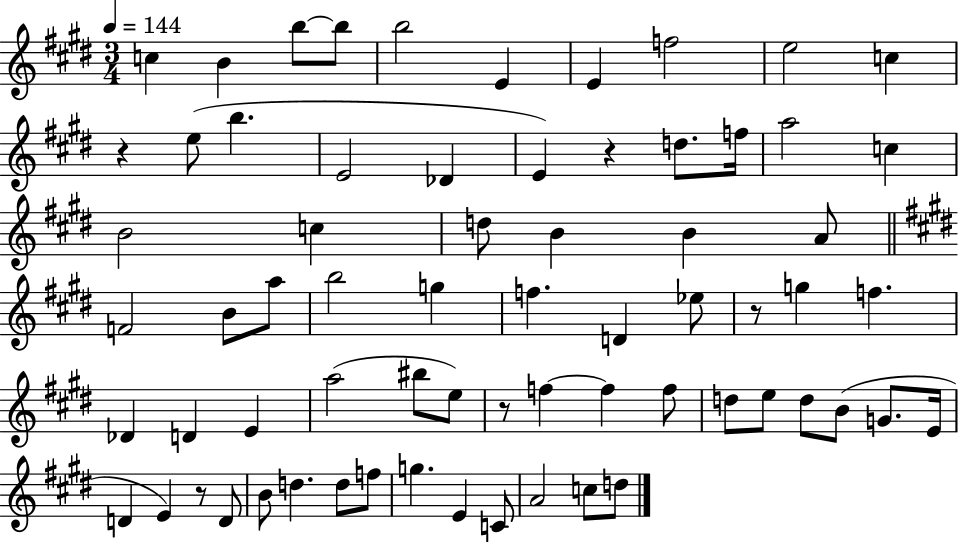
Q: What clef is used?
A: treble